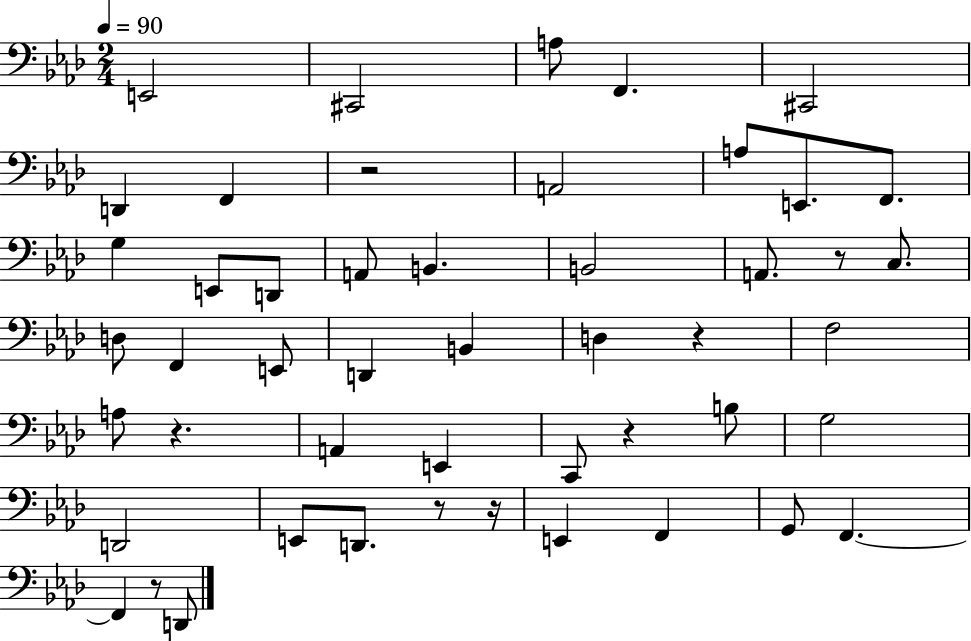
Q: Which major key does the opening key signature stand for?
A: Ab major